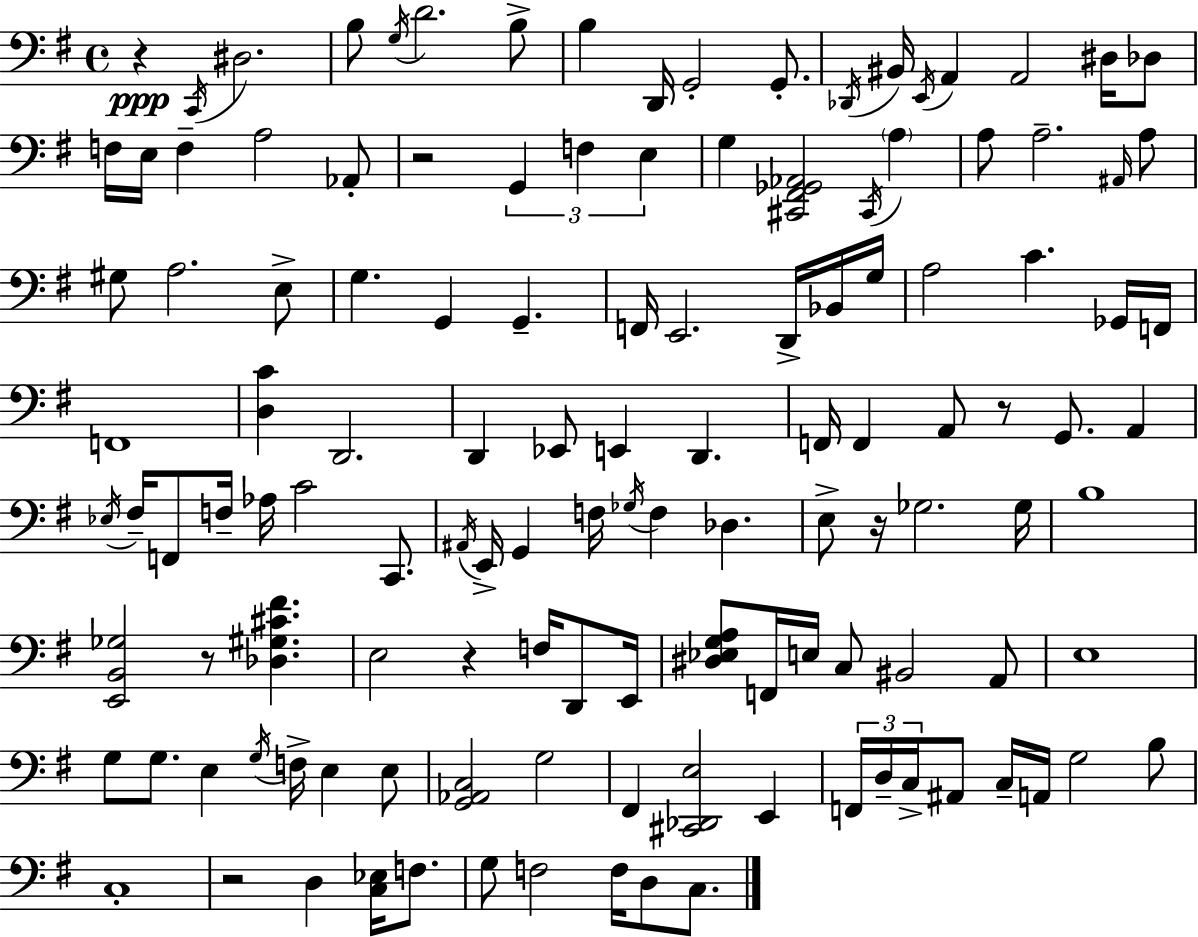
R/q {C2/s} D#3/h. B3/e {G3/s} D4/h. B3/e B3/q D2/s G2/h G2/e. {Db2/s} B#2/s {E2/s} A2/q A2/h D#3/s Db3/e F3/s E3/s F3/q A3/h Ab2/e R/h 3(G2/q F3/q E3/q) G3/q [C#2,F#2,Gb2,Ab2]/h {C#2/s} A3/q A3/e A3/h. {A#2/s} A3/e G#3/e A3/h. E3/e G3/q. G2/q G2/q. F2/s E2/h. D2/s Bb2/s G3/s A3/h C4/q. Gb2/s F2/s F2/w [D3,C4]/q D2/h. D2/q Eb2/e E2/q D2/q. F2/s F2/q A2/e R/e G2/e. A2/q {Eb3/s} F#3/s F2/e F3/s Ab3/s C4/h C2/e. {A#2/s} E2/s G2/q F3/s {Gb3/s} F3/q Db3/q. E3/e R/s Gb3/h. Gb3/s B3/w [E2,B2,Gb3]/h R/e [Db3,G#3,C#4,F#4]/q. E3/h R/q F3/s D2/e E2/s [D#3,Eb3,G3,A3]/e F2/s E3/s C3/e B#2/h A2/e E3/w G3/e G3/e. E3/q {G3/s} F3/s E3/q E3/e [G2,Ab2,C3]/h G3/h F#2/q [C#2,Db2,E3]/h E2/q 3(F2/s D3/s C3/s) A#2/e C3/s A2/s G3/h B3/e C3/w R/h D3/q [C3,Eb3]/s F3/e. G3/e F3/h F3/s D3/e C3/e.